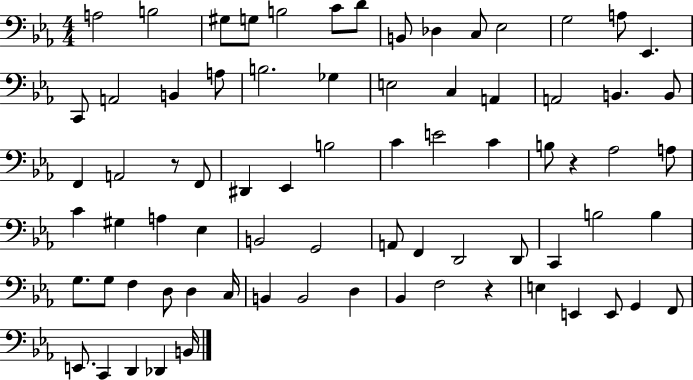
A3/h B3/h G#3/e G3/e B3/h C4/e D4/e B2/e Db3/q C3/e Eb3/h G3/h A3/e Eb2/q. C2/e A2/h B2/q A3/e B3/h. Gb3/q E3/h C3/q A2/q A2/h B2/q. B2/e F2/q A2/h R/e F2/e D#2/q Eb2/q B3/h C4/q E4/h C4/q B3/e R/q Ab3/h A3/e C4/q G#3/q A3/q Eb3/q B2/h G2/h A2/e F2/q D2/h D2/e C2/q B3/h B3/q G3/e. G3/e F3/q D3/e D3/q C3/s B2/q B2/h D3/q Bb2/q F3/h R/q E3/q E2/q E2/e G2/q F2/e E2/e. C2/q D2/q Db2/q B2/s